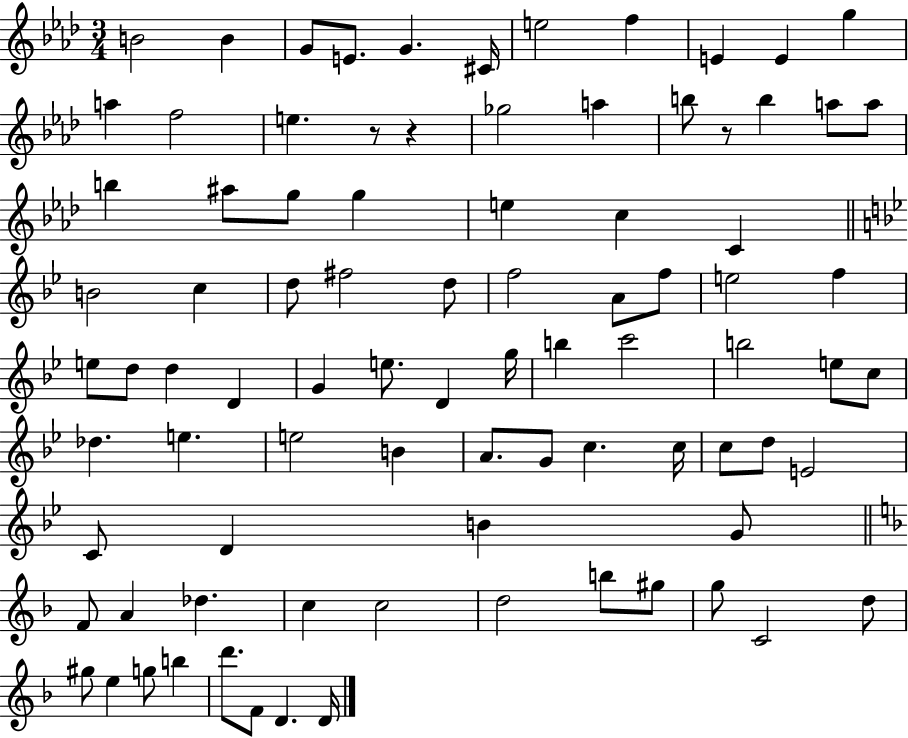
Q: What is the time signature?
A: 3/4